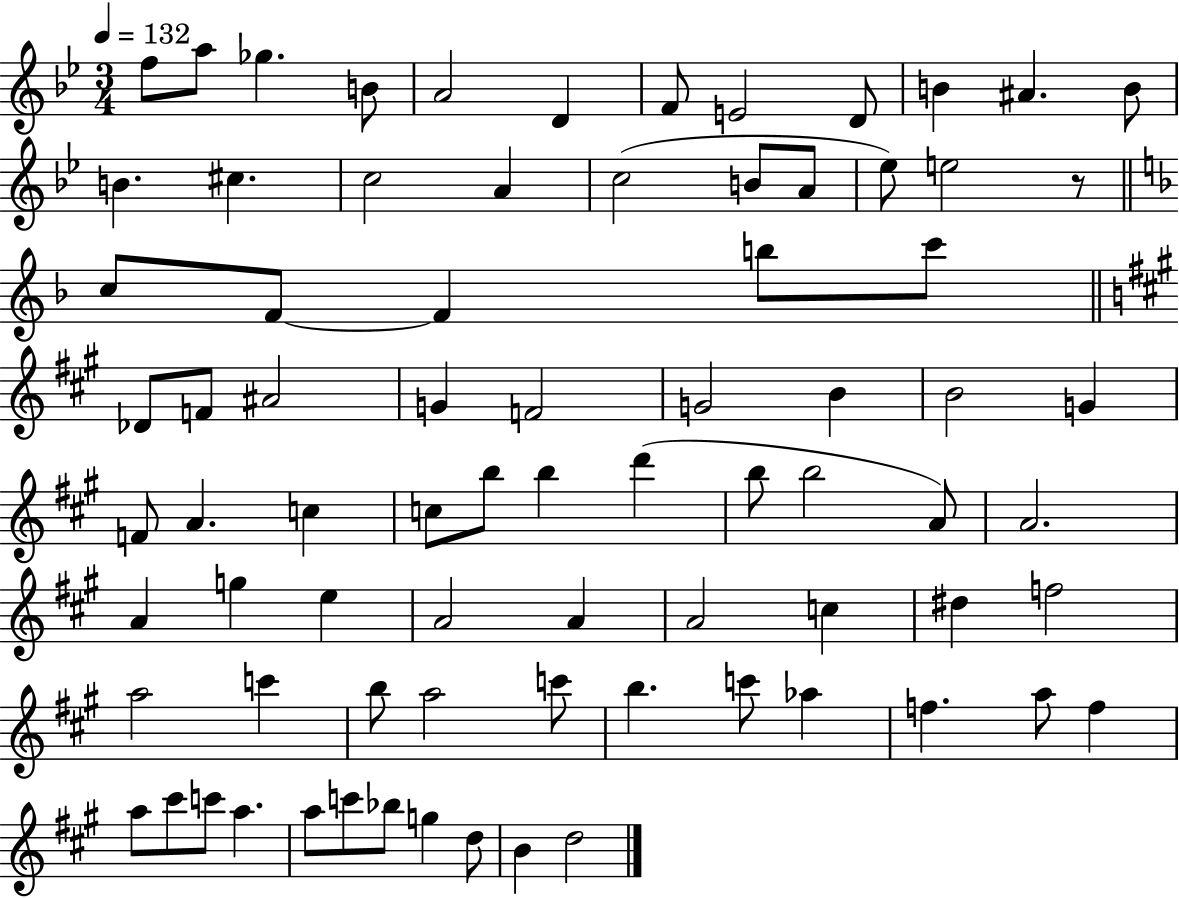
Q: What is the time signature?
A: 3/4